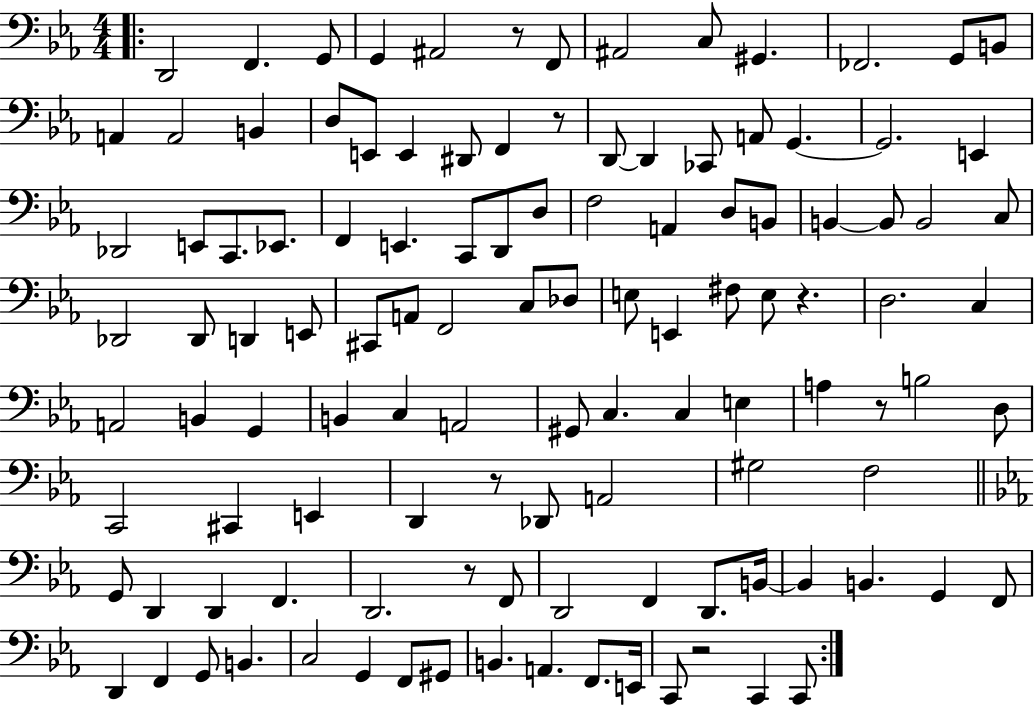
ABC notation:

X:1
T:
M:4/4
L:1/8
K:Eb clef=bass
|: D,,4 F,,3 G,, | G,,2 ^A,,4 z F,, | ^A,,4 C, ^G,,3 | _F,,6 G,, =B,, |
=A,,2 =A,,4 =B,,2 | D, =E,, =E,,2 ^D,, F,,2 z | D,,- D,,2 _C,, =A,, G,,3- | G,,6 =E,,2 |
_D,,4 =E,, C,,3/2 _E,,3/2 | F,,2 =E,,3 C,, D,, D, | F,4 =A,,2 D, =B,, | =B,,2- =B,, =B,,4 C, |
_D,,4 _D,, =D,,2 =E,, | ^C,, =A,, F,,4 =C, _D, | =E, =E,,2 ^F, =E, z3 | D,6 C,2 |
=A,,4 =B,,2 G,,2 | =B,,2 C,2 =A,,4 | ^G,, C,3 C,2 =E,2 | =A,2 z =B,4 D, |
C,,4 ^C,,2 =E,,2 | D,,2 z _D,, =A,,4 | ^G,4 F,4 ||
K:Eb clef=bass
G,, D,,2 D,,2 F,,3 | D,,6 z F,, | D,,4 F,,2 D,,3/2 =B,,/2- | =B,,2 =B,,3 G,,2 F,, |
D,,2 F,,2 G,, =B,,3 | C,4 G,,2 F,, ^G,, | =B,,3 =A,,3 F,,3/2 =E,,/2 | C,, z4 C,,2 C,, :|